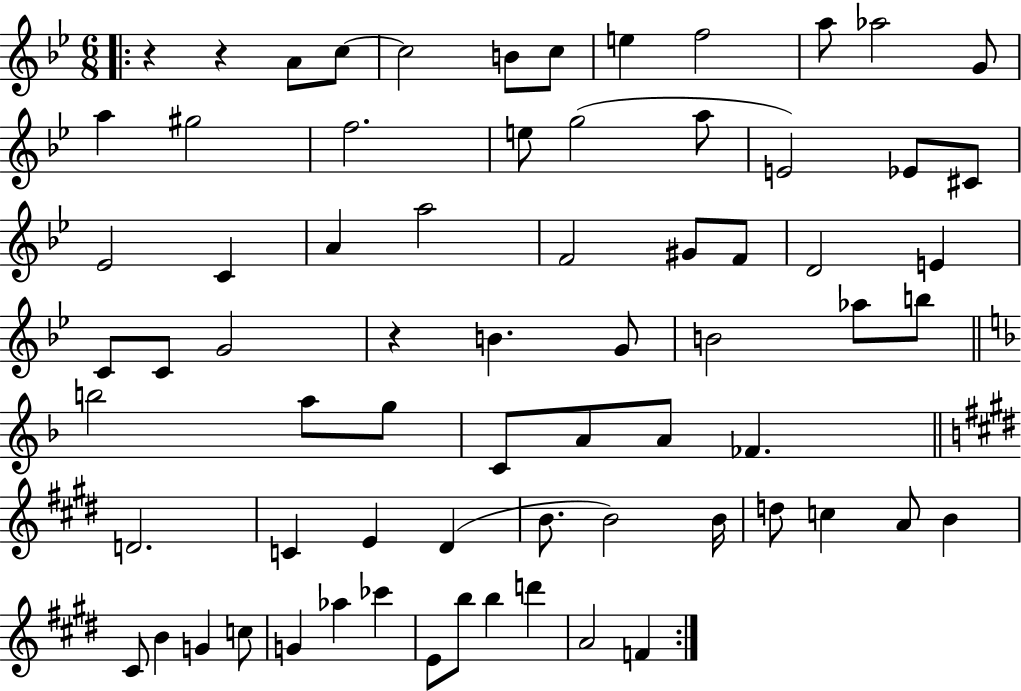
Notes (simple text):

R/q R/q A4/e C5/e C5/h B4/e C5/e E5/q F5/h A5/e Ab5/h G4/e A5/q G#5/h F5/h. E5/e G5/h A5/e E4/h Eb4/e C#4/e Eb4/h C4/q A4/q A5/h F4/h G#4/e F4/e D4/h E4/q C4/e C4/e G4/h R/q B4/q. G4/e B4/h Ab5/e B5/e B5/h A5/e G5/e C4/e A4/e A4/e Fb4/q. D4/h. C4/q E4/q D#4/q B4/e. B4/h B4/s D5/e C5/q A4/e B4/q C#4/e B4/q G4/q C5/e G4/q Ab5/q Cb6/q E4/e B5/e B5/q D6/q A4/h F4/q